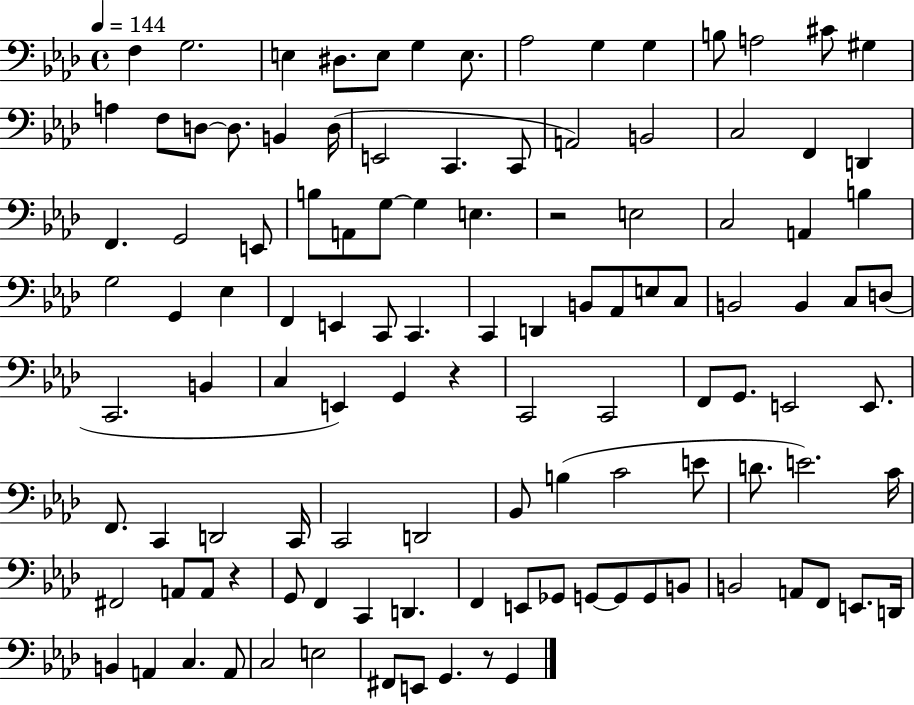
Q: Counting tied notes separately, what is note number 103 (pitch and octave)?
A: C3